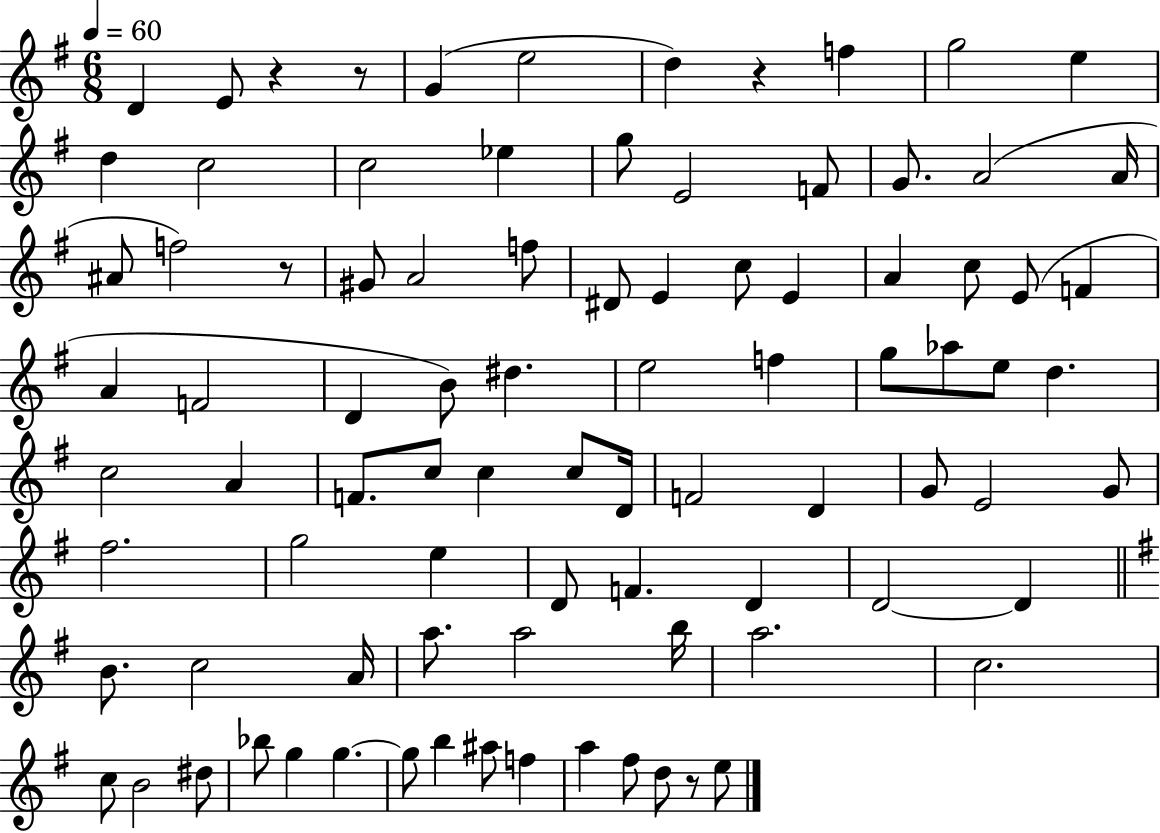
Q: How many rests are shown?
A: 5